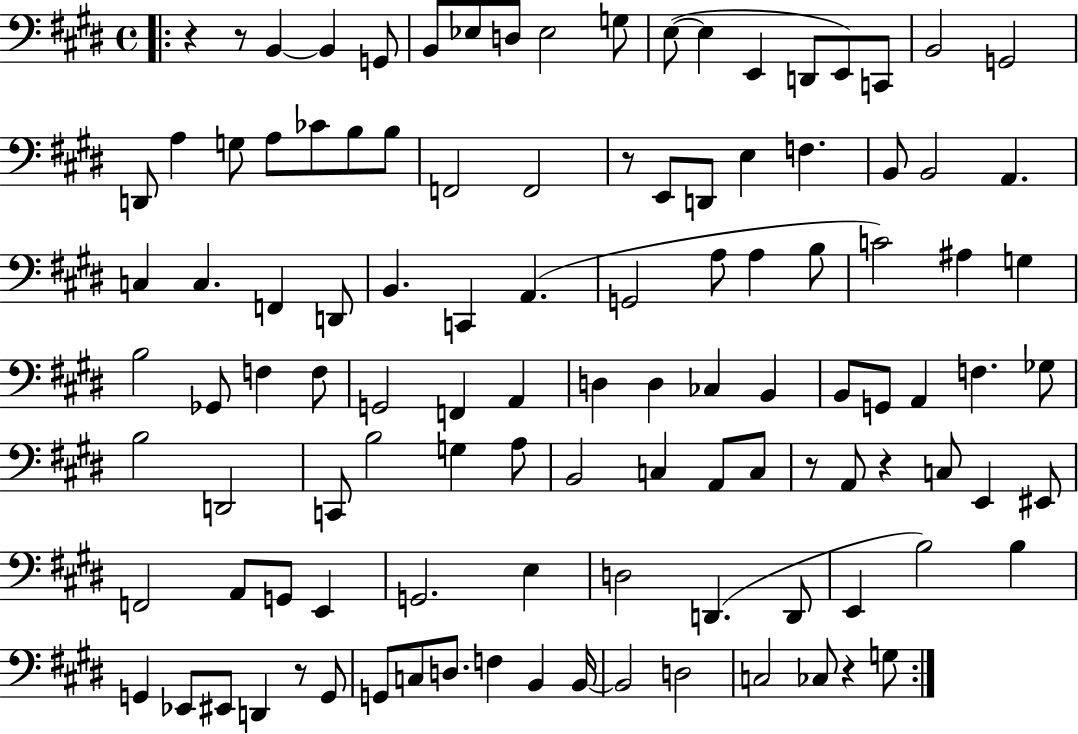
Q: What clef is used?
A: bass